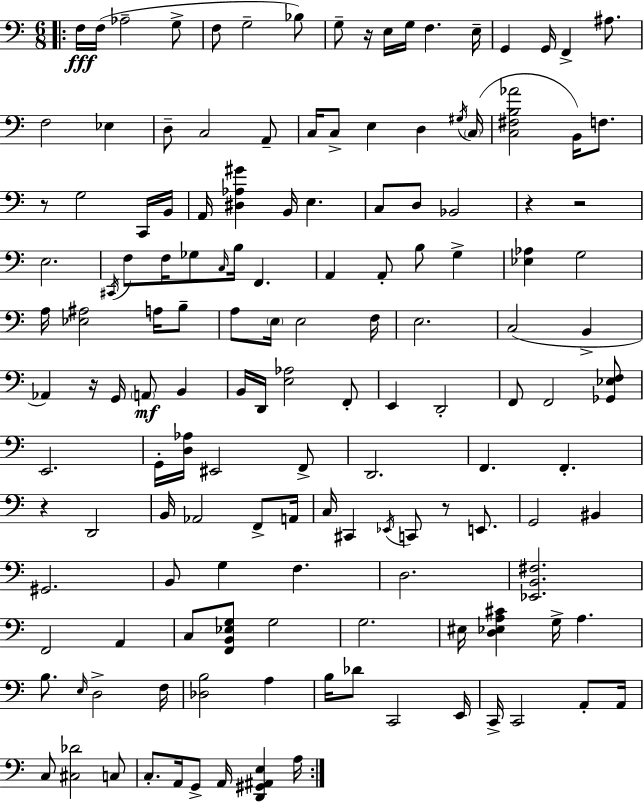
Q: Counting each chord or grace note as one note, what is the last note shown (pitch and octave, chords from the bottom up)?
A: A3